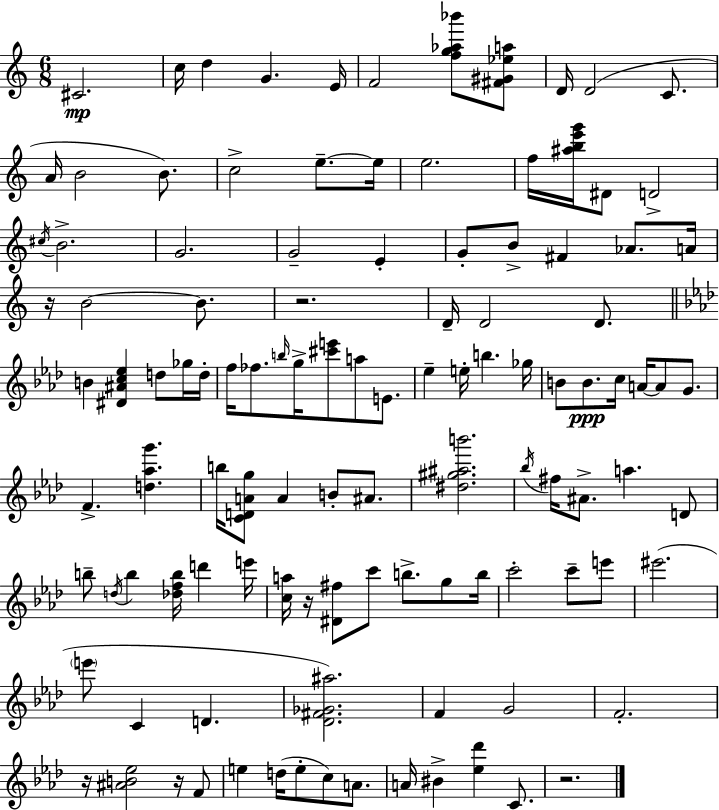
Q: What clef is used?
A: treble